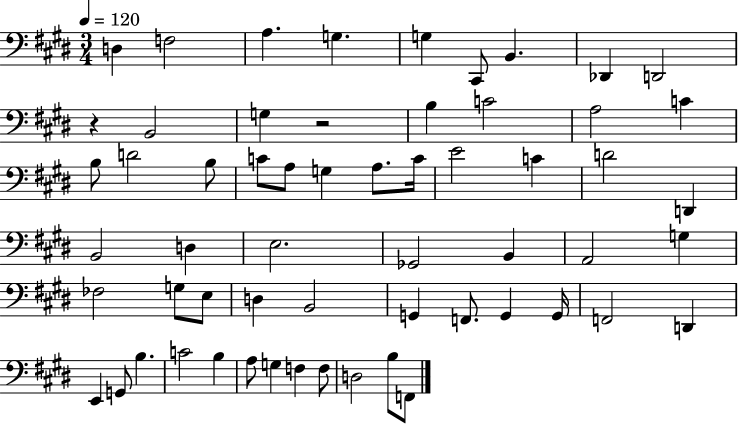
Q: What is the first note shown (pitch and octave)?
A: D3